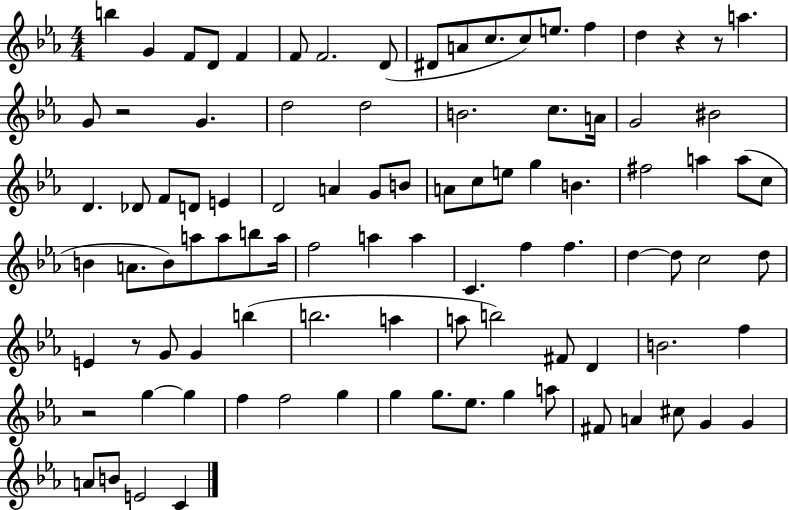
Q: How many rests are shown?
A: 5